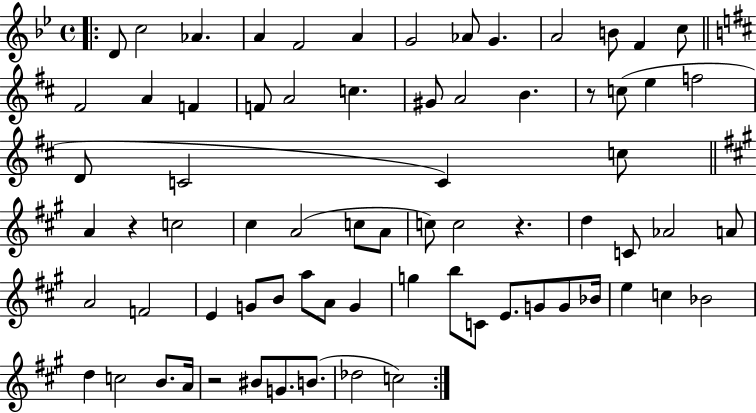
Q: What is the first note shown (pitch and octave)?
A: D4